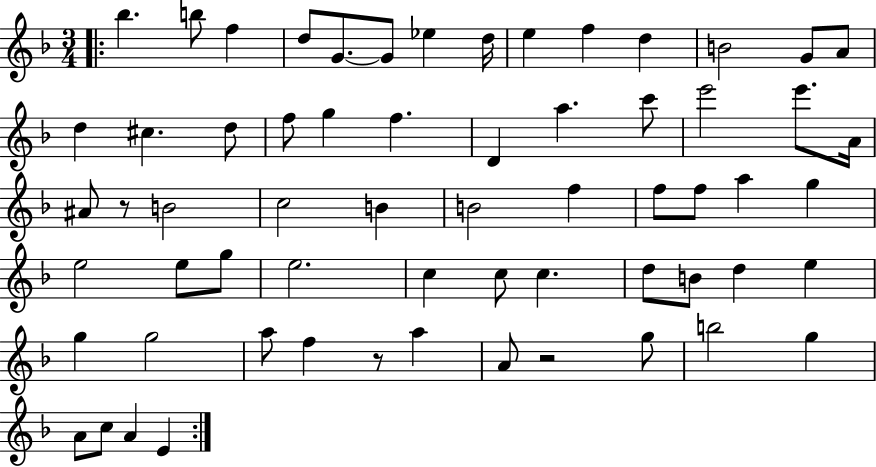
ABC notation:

X:1
T:
M:3/4
L:1/8
K:F
|: b3 =b f2 | d G3/2- G _e2 d/2 | e2 f2 d2 | =B4 G A |
d2 ^c3 d | f g2 f3 | D2 a3 c' | e'4 e'3/2 A/2 |
^A z =B4 | c4 =B2 | =B4 f2 | f f a2 g2 |
e4 e g | e6 | c2 c c3 | d =B d2 e2 |
g2 g4 | a f2 z a2 | A z4 g | =b4 g2 |
A c A2 E2 :|